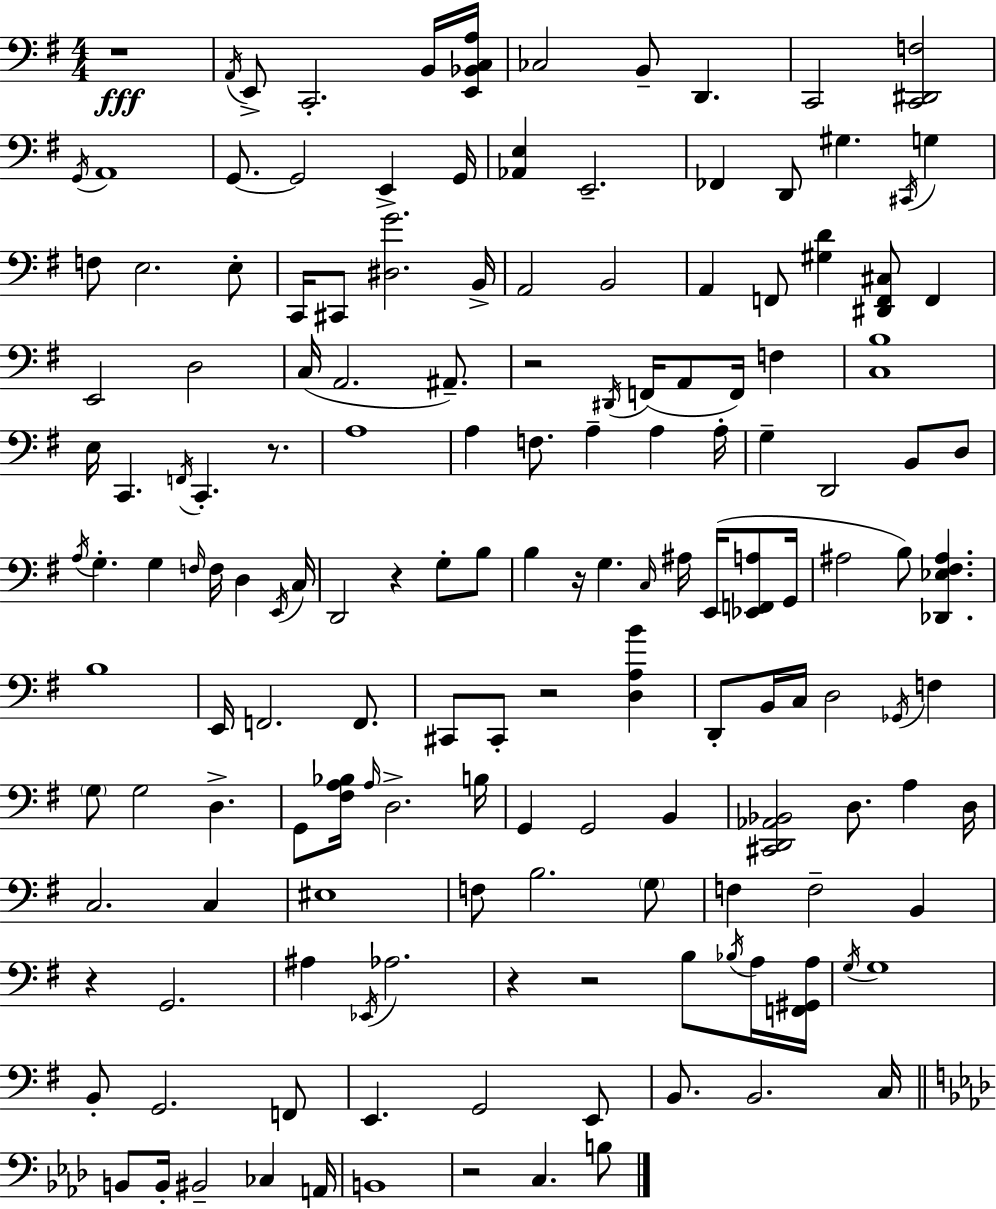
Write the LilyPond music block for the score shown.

{
  \clef bass
  \numericTimeSignature
  \time 4/4
  \key g \major
  r1\fff | \acciaccatura { a,16 } e,8-> c,2.-. b,16 <e, bes, c a>16 | ces2 b,8-- d,4. | c,2 <c, dis, f>2 | \break \acciaccatura { g,16 } a,1 | g,8.~ g,2 e,4-> g,16 | <aes, e>4 e,2.-- | fes,4 d,8 gis4. \acciaccatura { cis,16 } g4 | \break f8 e2. e8-. | c,16 cis,8 <dis g'>2. b,16-> | a,2 b,2 | a,4 f,8 <gis d'>4 <dis, f, cis>8 f,4 | \break e,2 d2 | c16( a,2. ais,8.--) | r2 \acciaccatura { dis,16 }( f,16 a,8 f,16) f4 | <c b>1 | \break e16 c,4. \acciaccatura { f,16 } c,4.-. r8. | a1 | a4 f8. a4-- a4 a16-. | g4-- d,2 b,8 d8 | \break \acciaccatura { a16 } g4.-. g4 \grace { f16 } f16 d4 \acciaccatura { e,16 } c16 | d,2 r4 g8-. b8 | b4 r16 g4. \grace { c16 } ais16 e,16( <ees, f, a>8 g,16 | ais2 b8) <des, ees fis ais>4. | \break b1 | e,16 f,2. f,8. | cis,8 cis,8-. r2 <d a b'>4 | d,8-. b,16 c16 d2 \acciaccatura { ges,16 } f4 | \break \parenthesize g8 g2 d4.-> | g,8 <fis a bes>16 \grace { a16 } d2.-> b16 | g,4 g,2 b,4 | <cis, d, aes, bes,>2 d8. a4 d16 | \break c2. c4 | eis1 | f8 b2. \parenthesize g8 | f4 f2-- b,4 | \break r4 g,2. | ais4 \acciaccatura { ees,16 } aes2. | r4 r2 b8 \acciaccatura { bes16 } a16 <f, gis, a>16 | \acciaccatura { g16 } g1 | \break b,8-. g,2. f,8 | e,4. g,2 e,8 | b,8. b,2. c16 | \bar "||" \break \key aes \major b,8 b,16-. bis,2-- ces4 a,16 | b,1 | r2 c4. b8 | \bar "|."
}